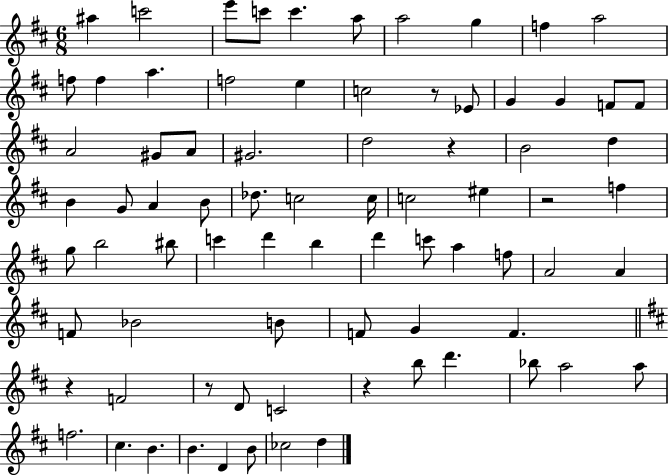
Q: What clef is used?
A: treble